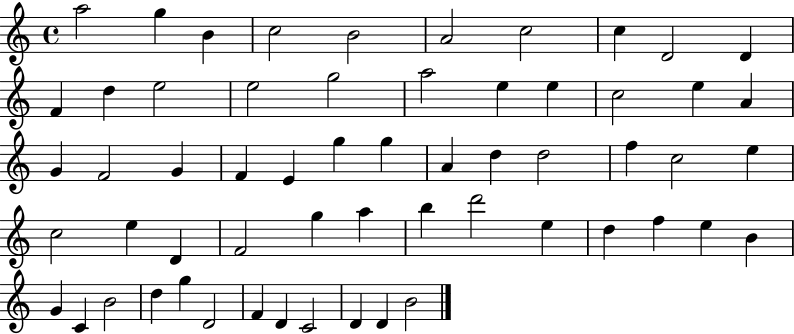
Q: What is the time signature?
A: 4/4